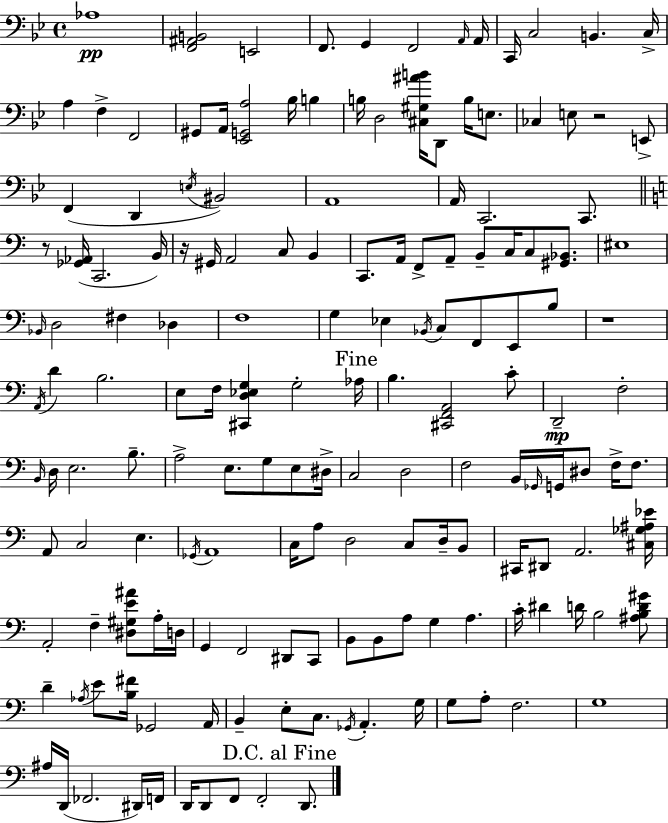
{
  \clef bass
  \time 4/4
  \defaultTimeSignature
  \key g \minor
  aes1\pp | <f, ais, b,>2 e,2 | f,8. g,4 f,2 \grace { a,16 } a,16 | c,16 c2 b,4. c16-> | \break a4 f4-> f,2 | gis,8 a,16 <ees, g, a>2 bes16 b4 | b16 d2 <cis gis ais' b'>16 d,8 b16 e8. | ces4 e8 r2 e,8-> | \break f,4( d,4 \acciaccatura { e16 } bis,2) | a,1 | a,16 c,2. c,8. | \bar "||" \break \key a \minor r8 <ges, aes,>16( c,2. b,16) | r16 gis,16 a,2 c8 b,4 | c,8. a,16 f,8-> a,8-- b,8-- c16 c8 <gis, bes,>8. | eis1 | \break \grace { bes,16 } d2 fis4 des4 | f1 | g4 ees4 \acciaccatura { bes,16 } c8 f,8 e,8 b8 | r1 | \break \acciaccatura { a,16 } d'4 b2. | e8 f16 <cis, d ees g>4 g2-. aes16 | \once \override Score.RehearsalMark.break-visibility = #begin-of-line-invisible \once \override Score.RehearsalMark.self-alignment-X = #RIGHT \mark "Fine" b4. <cis, f, a,>2 c'8-. | d,2--\mp f2-. | \break \grace { b,16 } d16 e2. b8.-- | a2-> e8. g8 e8 dis16-> | c2 d2 | f2 b,16 \grace { ges,16 } g,16 dis8 f16-> f8. | \break a,8 c2 e4. | \acciaccatura { ges,16 } a,1 | c16 a8 d2 c8 d16-- b,8 | cis,16 dis,8 a,2. <cis ges ais ees'>16 | \break a,2-. f4-- <dis gis e' ais'>8 a16-. d16 | g,4 f,2 dis,8 c,8 | b,8 b,8 a8 g4 a4. | c'16-. dis'4 d'16 b2 <ais b d' gis'>8 | \break d'4-- \acciaccatura { aes16 } e'8 <b fis'>16 ges,2 a,16 | b,4-- e8-. c8. \acciaccatura { ges,16 } a,4.-. g16 | g8 a8-. f2. | g1 | \break ais16 d,16( fes,2. dis,16) f,16 | d,16 d,8 f,8 f,2-. d,8. | \once \override Score.RehearsalMark.break-visibility = #begin-of-line-invisible \once \override Score.RehearsalMark.self-alignment-X = #RIGHT \mark "D.C. al Fine" \bar "|."
}